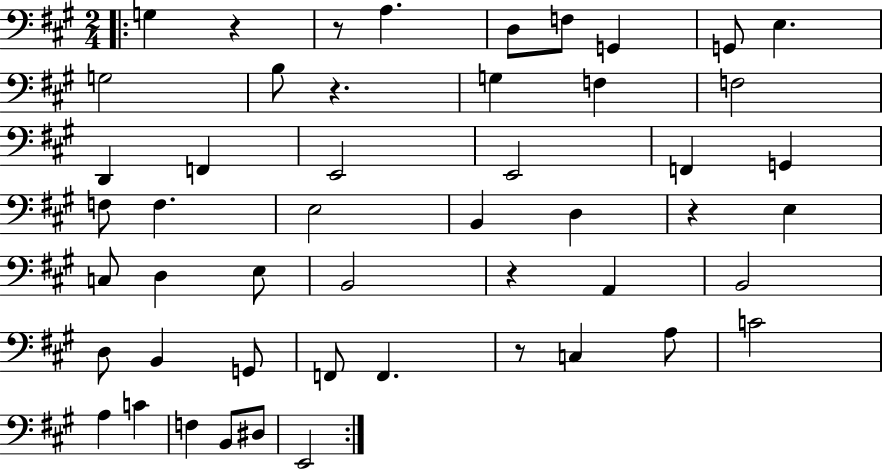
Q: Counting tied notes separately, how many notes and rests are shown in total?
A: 50